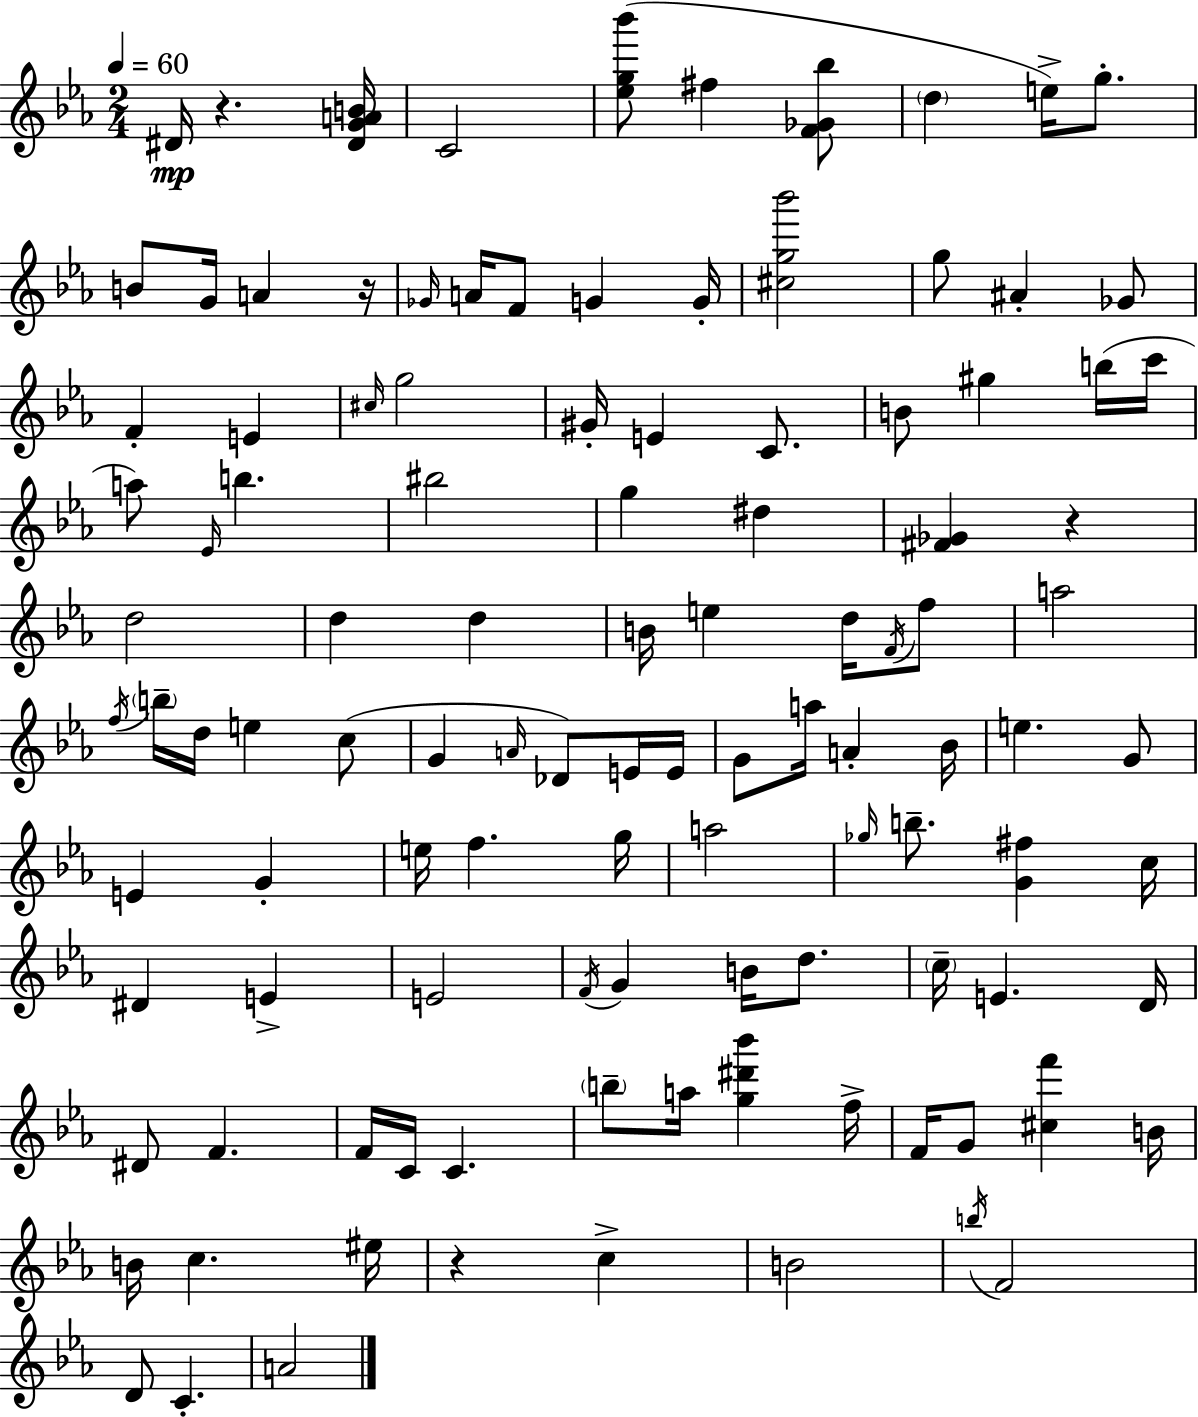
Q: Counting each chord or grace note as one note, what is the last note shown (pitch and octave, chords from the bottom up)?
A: A4